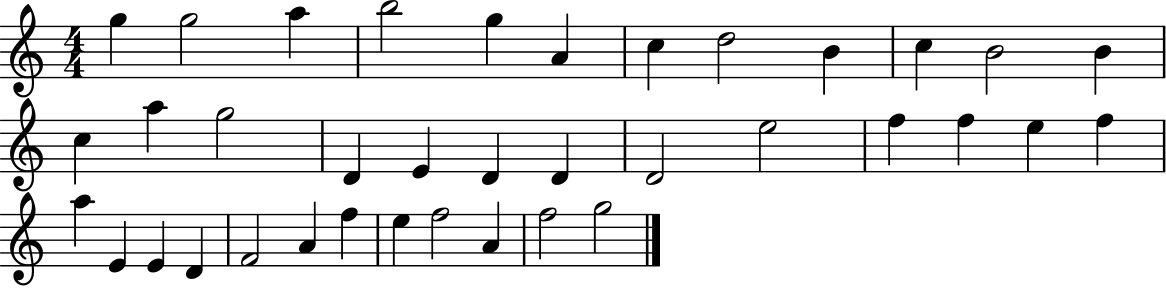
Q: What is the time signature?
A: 4/4